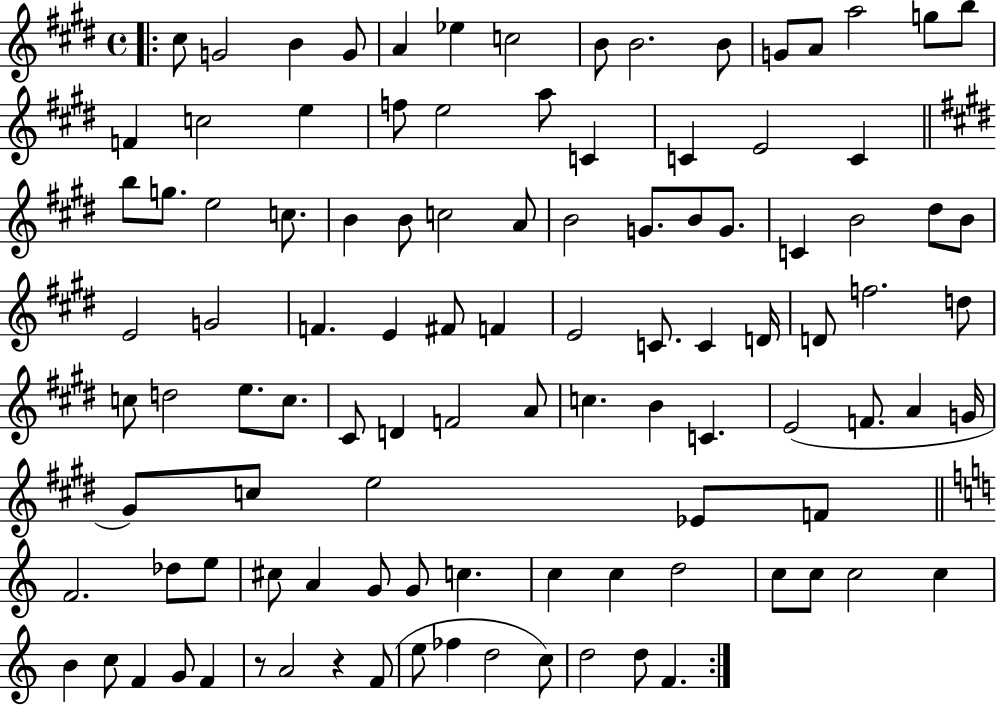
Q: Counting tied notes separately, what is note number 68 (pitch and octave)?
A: A4